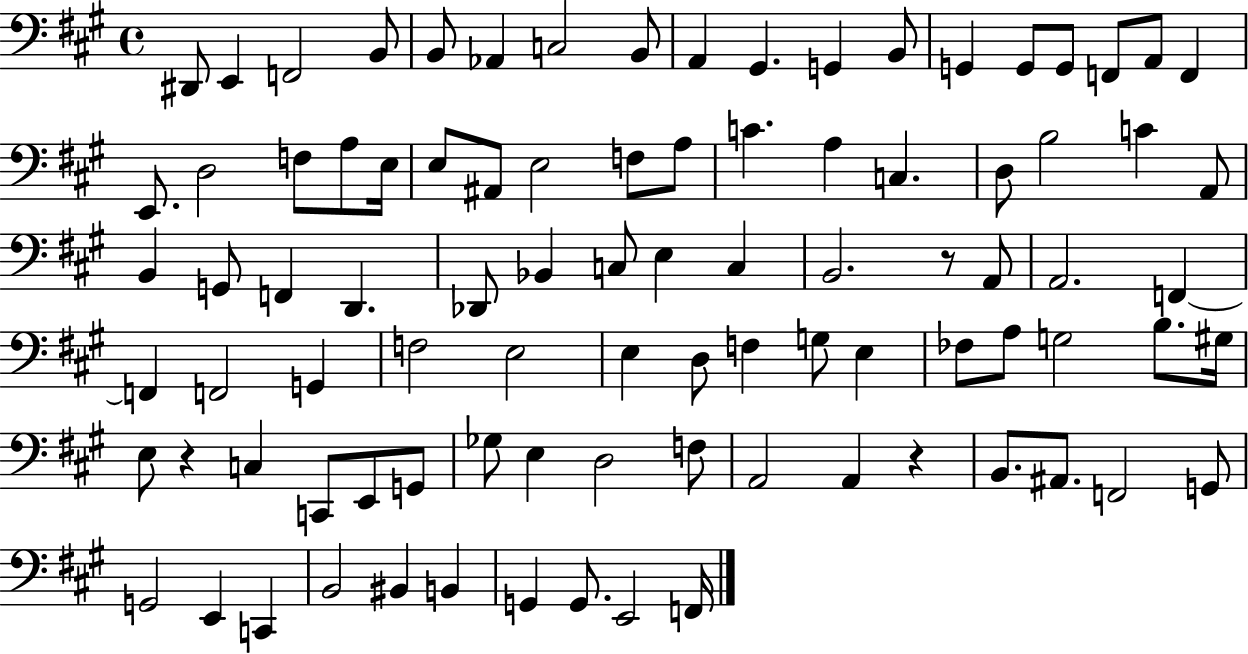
{
  \clef bass
  \time 4/4
  \defaultTimeSignature
  \key a \major
  dis,8 e,4 f,2 b,8 | b,8 aes,4 c2 b,8 | a,4 gis,4. g,4 b,8 | g,4 g,8 g,8 f,8 a,8 f,4 | \break e,8. d2 f8 a8 e16 | e8 ais,8 e2 f8 a8 | c'4. a4 c4. | d8 b2 c'4 a,8 | \break b,4 g,8 f,4 d,4. | des,8 bes,4 c8 e4 c4 | b,2. r8 a,8 | a,2. f,4~ | \break f,4 f,2 g,4 | f2 e2 | e4 d8 f4 g8 e4 | fes8 a8 g2 b8. gis16 | \break e8 r4 c4 c,8 e,8 g,8 | ges8 e4 d2 f8 | a,2 a,4 r4 | b,8. ais,8. f,2 g,8 | \break g,2 e,4 c,4 | b,2 bis,4 b,4 | g,4 g,8. e,2 f,16 | \bar "|."
}